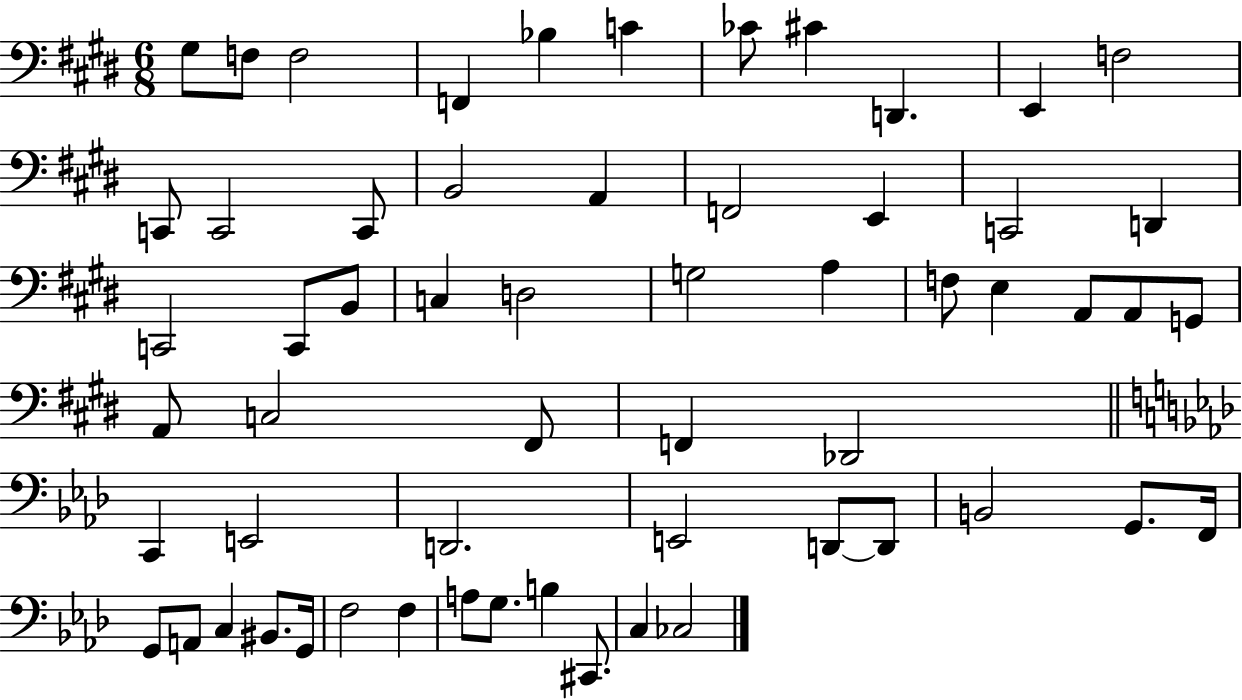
G#3/e F3/e F3/h F2/q Bb3/q C4/q Cb4/e C#4/q D2/q. E2/q F3/h C2/e C2/h C2/e B2/h A2/q F2/h E2/q C2/h D2/q C2/h C2/e B2/e C3/q D3/h G3/h A3/q F3/e E3/q A2/e A2/e G2/e A2/e C3/h F#2/e F2/q Db2/h C2/q E2/h D2/h. E2/h D2/e D2/e B2/h G2/e. F2/s G2/e A2/e C3/q B#2/e. G2/s F3/h F3/q A3/e G3/e. B3/q C#2/e. C3/q Cb3/h